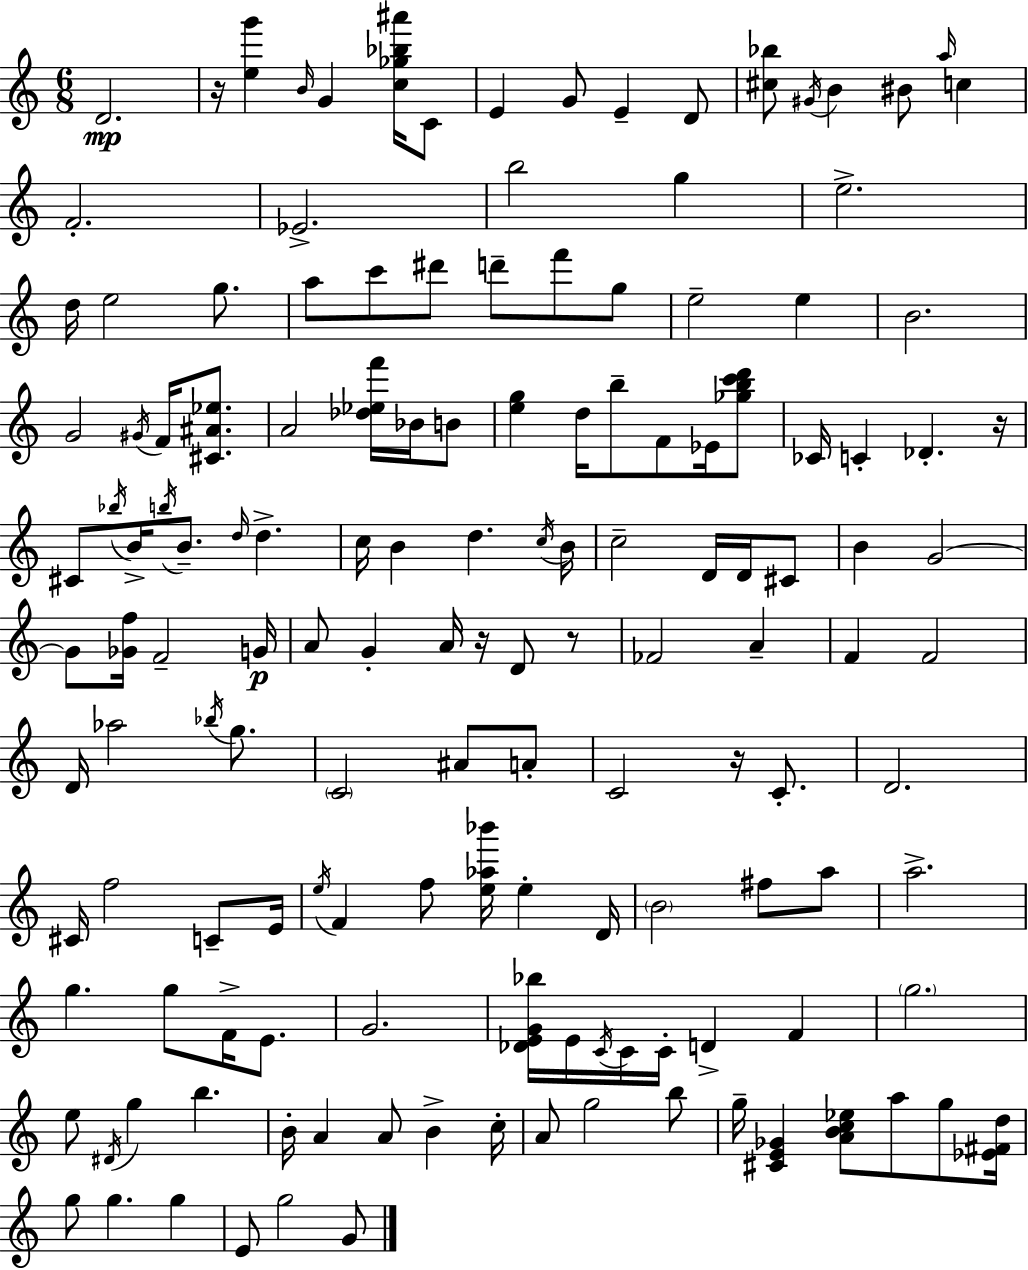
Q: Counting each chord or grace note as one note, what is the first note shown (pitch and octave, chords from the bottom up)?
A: D4